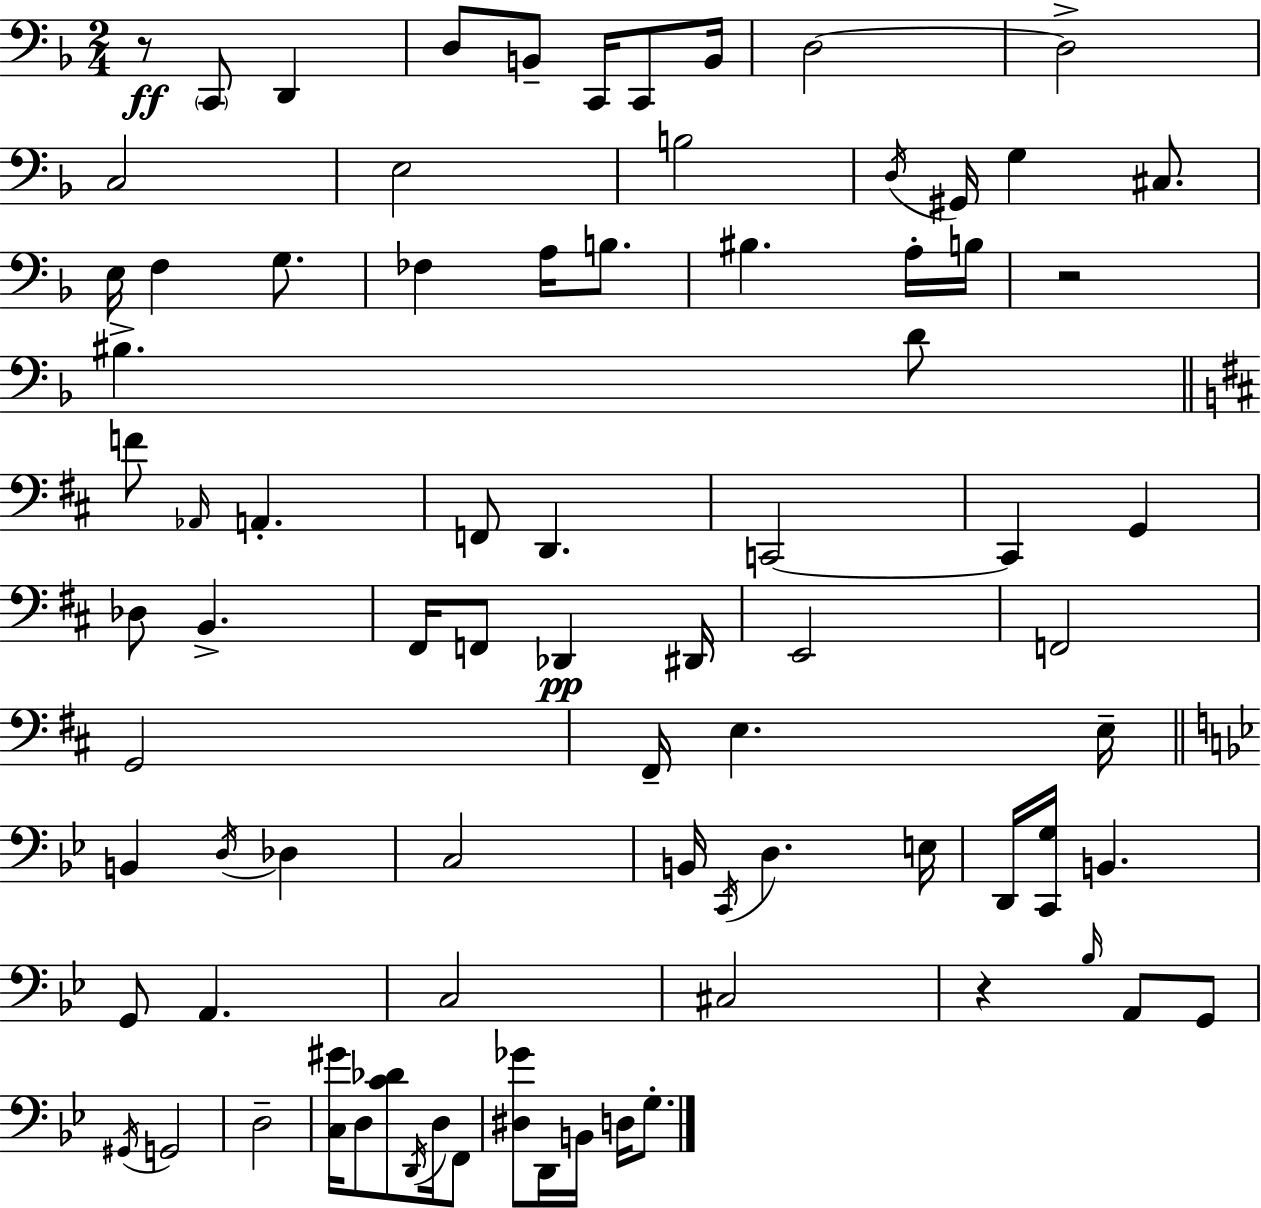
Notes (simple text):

R/e C2/e D2/q D3/e B2/e C2/s C2/e B2/s D3/h D3/h C3/h E3/h B3/h {D3/s} G#2/s G3/q C#3/e. E3/s F3/q G3/e. Fb3/q A3/s B3/e. B#3/q. A3/s B3/s R/h B#3/q. D4/e F4/e {Ab2/s} A2/q. F2/e D2/q. C2/h C2/q G2/q Db3/e B2/q. F#2/s F2/e Db2/q D#2/s E2/h F2/h G2/h F#2/s E3/q. E3/s B2/q {D3/s} Db3/q C3/h B2/s {C2/s} D3/q. E3/s D2/s [C2,G3]/s B2/q. G2/e A2/q. C3/h C#3/h R/q {Bb3/s} A2/e G2/e {G#2/s} G2/h D3/h [C3,G#4]/s D3/e [C4,Db4]/e {D2/s} D3/s F2/e [D#3,Gb4]/e D2/s B2/s D3/s G3/e.